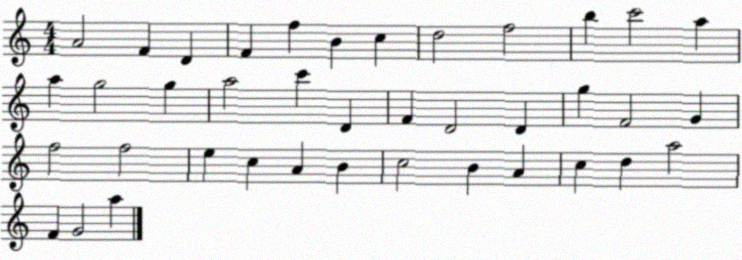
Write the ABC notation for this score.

X:1
T:
M:4/4
L:1/8
K:C
A4 F2 D2 | F2 f2 B2 c2 | d4 f4 | b2 c'4 a2 |
a2 g4 g2 | a4 c'2 D2 | F2 D4 D2 | g2 F4 G2 |
f4 f4 | e2 c2 A2 B2 | c4 B2 A2 | c2 d2 a4 |
F2 G4 a2 |]